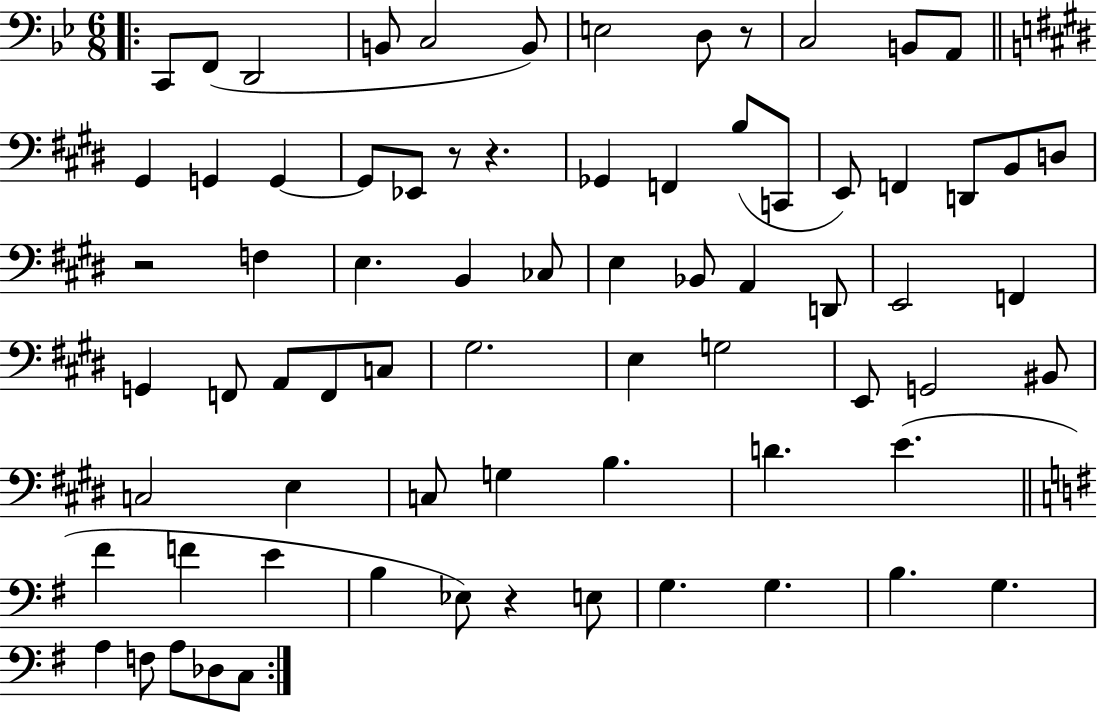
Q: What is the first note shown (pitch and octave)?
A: C2